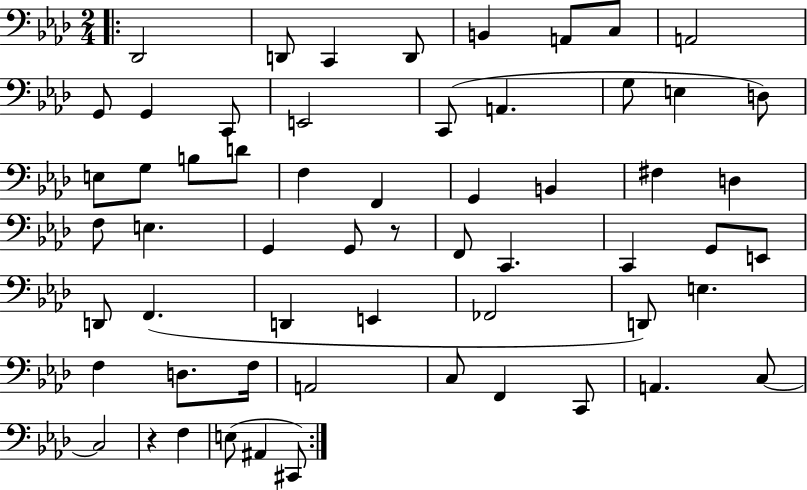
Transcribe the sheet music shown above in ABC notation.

X:1
T:
M:2/4
L:1/8
K:Ab clef=bass
|: D,,4 | =D,, C,,2 =D,, | =B,,2 =A,, C, | =A,,4 |
G,, G,,2 C,, | =E,,4 | (C,, =A,,3 | G, =E,2 =D,) |
=E, G, =B, =D | F,2 F,,2 | G,,2 =B,,2 | ^F,2 =D,2 |
F, =E,3 | G,,2 G,, z | F,, C,,3 | C,,2 G,, =E,, |
=D,, (F,,3 | =D,,2 =E,,2 | _F,,4 | =D,,) =E,3 |
F,2 =D,3/2 F,/2 | =A,,4 | C, F,,2 C,, | =A,,3 C,- |
C,4 | z2 F,2 | (=E, ^A,,2 ^C,,) :|